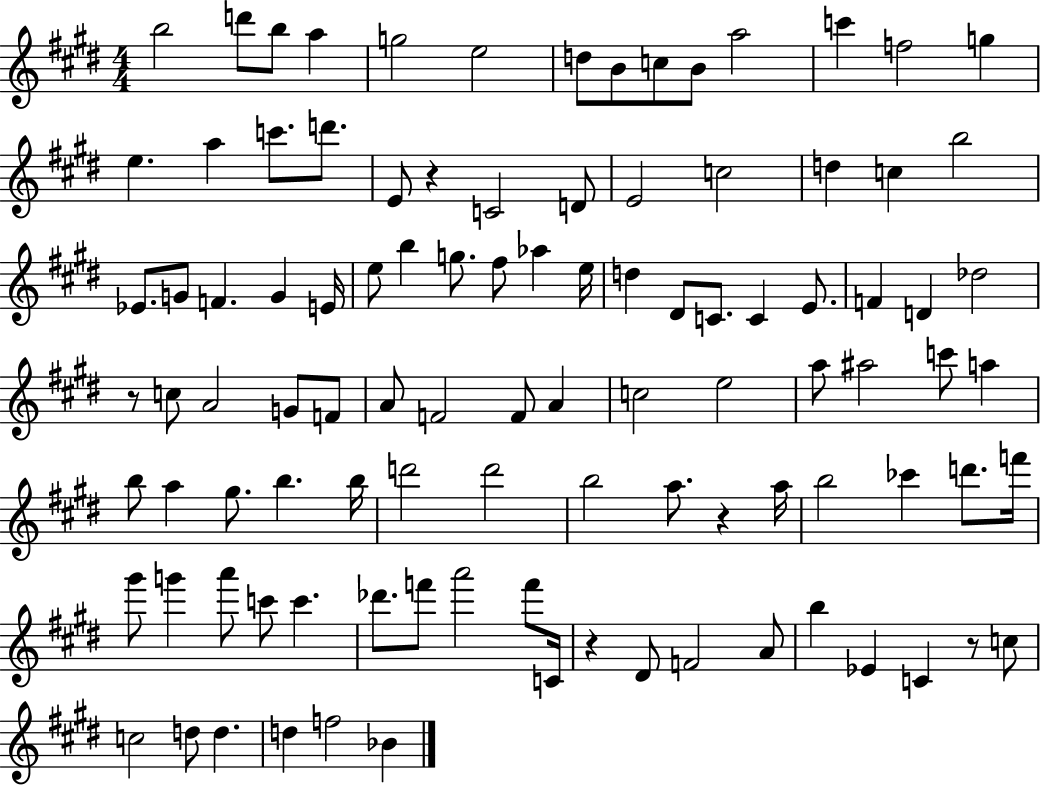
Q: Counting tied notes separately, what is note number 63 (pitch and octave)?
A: B5